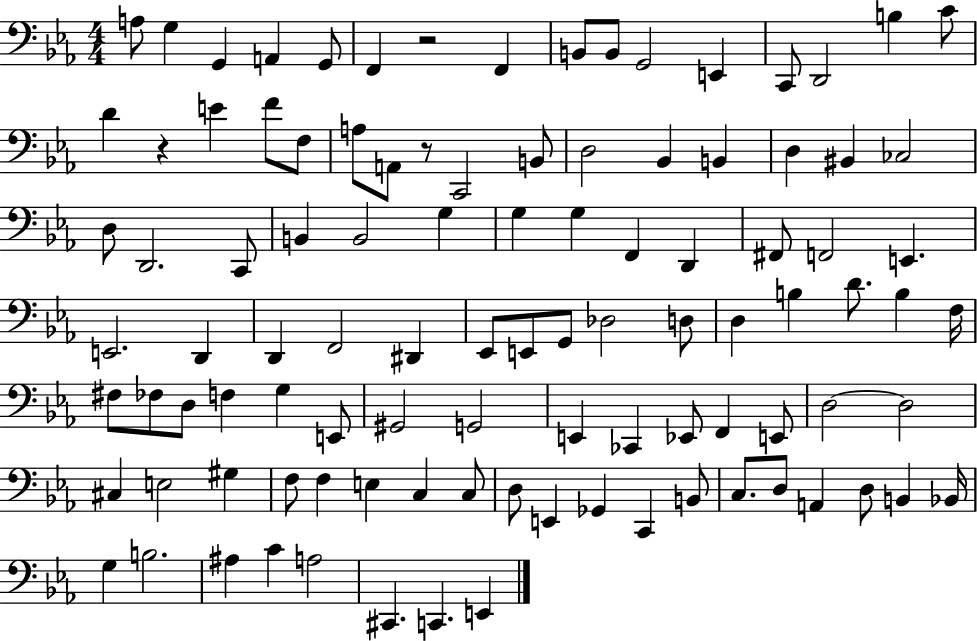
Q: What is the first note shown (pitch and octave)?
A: A3